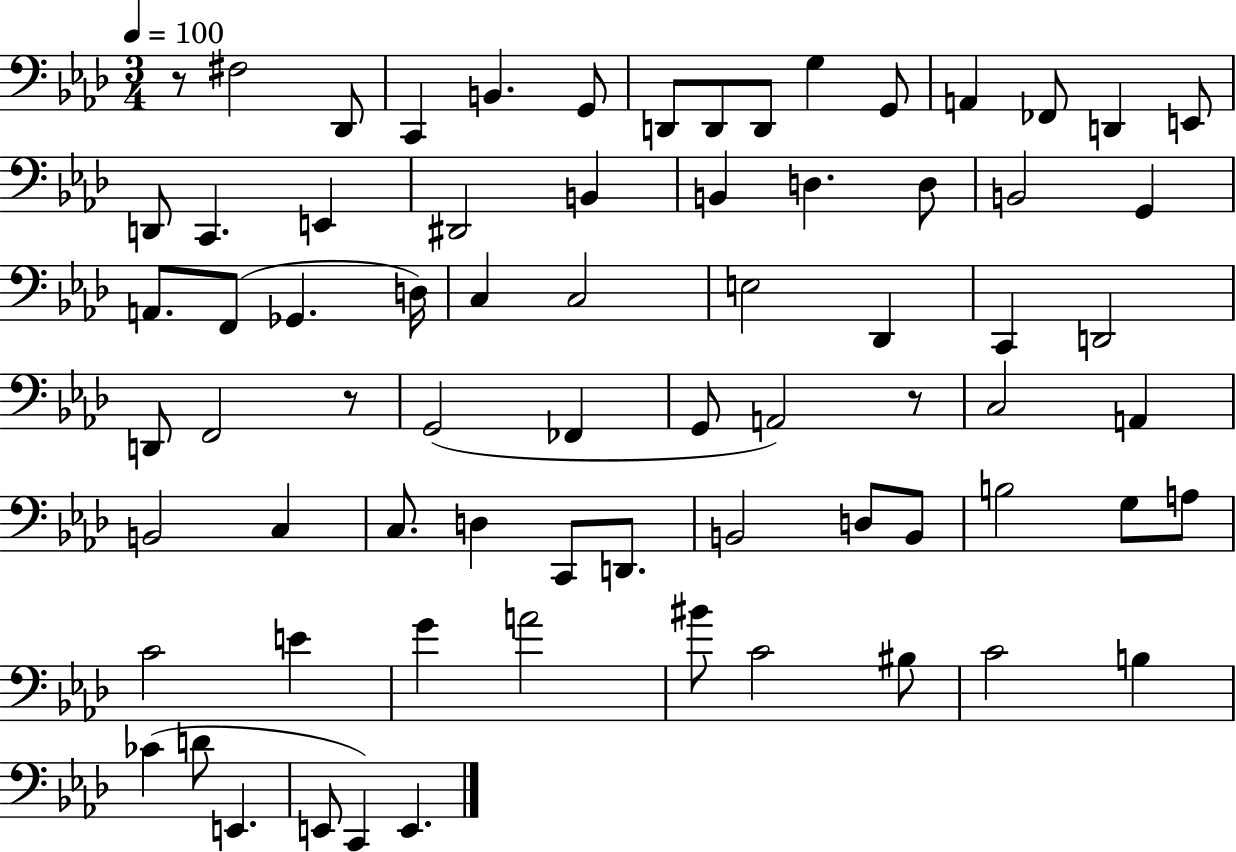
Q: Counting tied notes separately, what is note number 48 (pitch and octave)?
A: D2